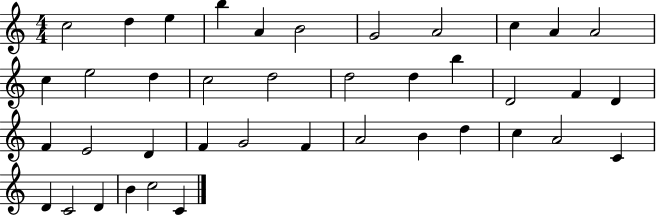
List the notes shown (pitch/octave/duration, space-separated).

C5/h D5/q E5/q B5/q A4/q B4/h G4/h A4/h C5/q A4/q A4/h C5/q E5/h D5/q C5/h D5/h D5/h D5/q B5/q D4/h F4/q D4/q F4/q E4/h D4/q F4/q G4/h F4/q A4/h B4/q D5/q C5/q A4/h C4/q D4/q C4/h D4/q B4/q C5/h C4/q